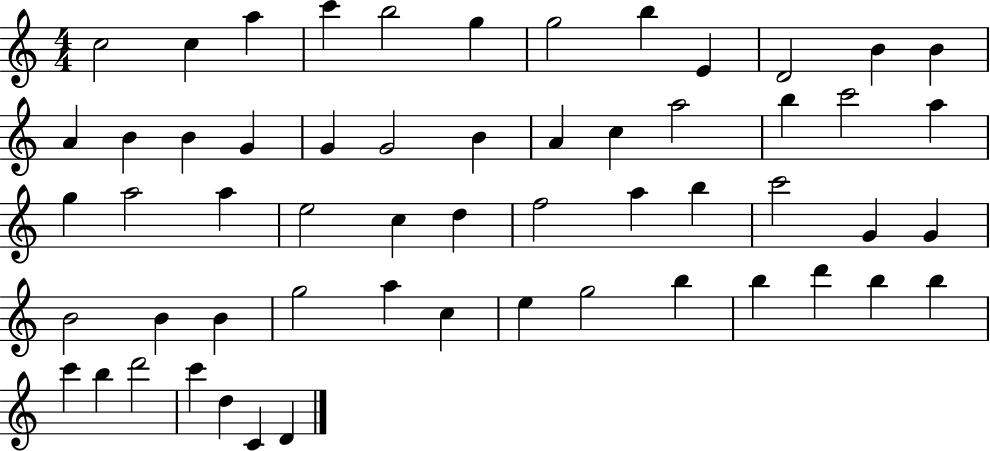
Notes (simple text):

C5/h C5/q A5/q C6/q B5/h G5/q G5/h B5/q E4/q D4/h B4/q B4/q A4/q B4/q B4/q G4/q G4/q G4/h B4/q A4/q C5/q A5/h B5/q C6/h A5/q G5/q A5/h A5/q E5/h C5/q D5/q F5/h A5/q B5/q C6/h G4/q G4/q B4/h B4/q B4/q G5/h A5/q C5/q E5/q G5/h B5/q B5/q D6/q B5/q B5/q C6/q B5/q D6/h C6/q D5/q C4/q D4/q